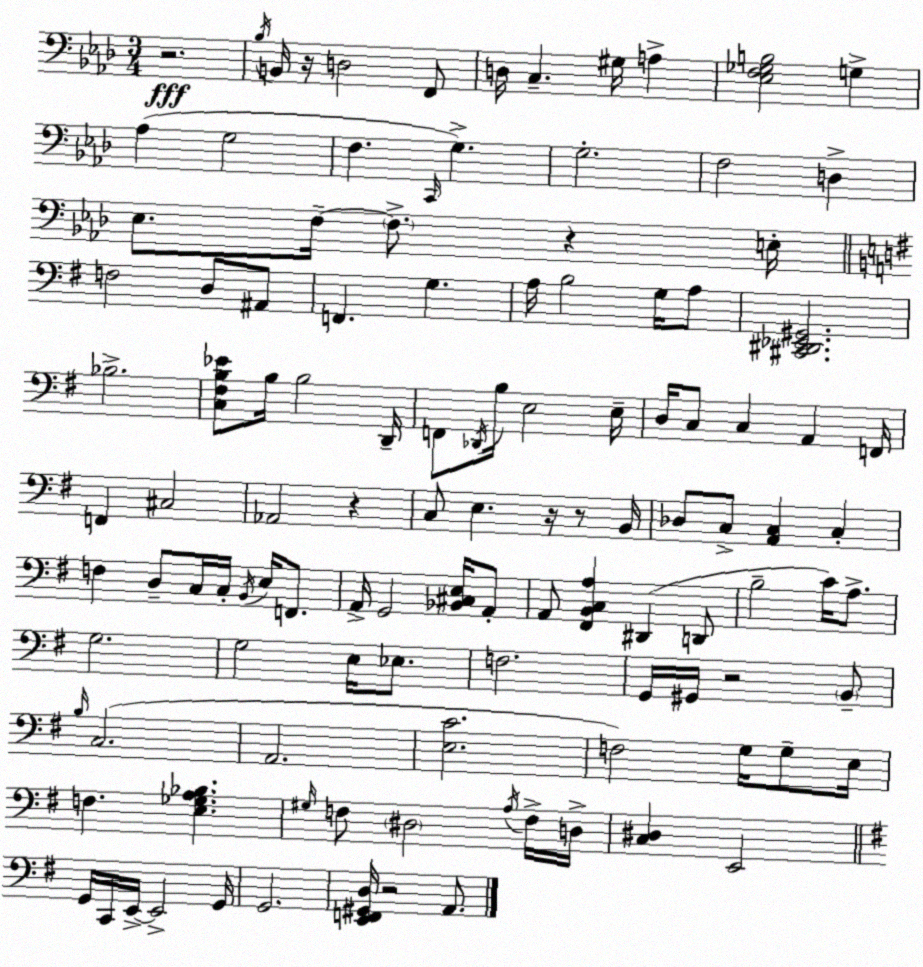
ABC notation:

X:1
T:
M:3/4
L:1/8
K:Fm clef=bass
!fff!z6 | {/B,/2} =B,,/2 z/2 =D,4 F,, | =D,/2 !tenuto!C,3 ^G,/2 !accent!=A,2 | [E,F,_G,=B,]4 !accent!=G,2 |
(A,2 G,4 | F,3 {C,,/2} !accent!G,3) | .G,6 | F,4 !accent!=D,2 |
E,3/2 !tenuto!F,/2- !accent!F,3/2 z2 .=E,/2 ||
K:G clef=bass
=F,4 D, ^A,, | =F,,3 G,3 | A,/2 B,4 G,/2 A, | [^C,,^D,,_E,,^G,,]6 |
!accent!_B,6 | [C,F,B,_E] B,/2 B,4 !tenuto!D,,/2 | =F,, {/_D,,/2} B,/2 E,4 !tenuto!E,/2 | D,/2 C, C,2 A,,2 =F,,/2 |
=F,,2 ^C,4 | _A,,4 z2 | C, E,3 z/2 z B,,/2 | _D, !accent!C, [A,,C,]2 .C,2 |
=F,2 !tenuto!D, C,/2 .C,/2 {/B,,/2} E,/2 =F,,3/2 | !accent!A,,/2 G,,4 [_B,,^C,E,]/2 .A,, | A,, [F,,B,,C,A,]2 (^D,,2 =D,, | !tenuto!B,4 C/2) !accent!A,3/2 |
G,6 | G,4 E,/2 _E,3/2 | =F,6 | G,,/2 ^G,,/2 z4 !tenuto!B,, |
{B,/2} (C,6 | A,,6 | [E,C]6 | =F,4) G,/2 !tenuto!G, E,/2 |
=F,3 [E,_G,A,_B,]3 | {^G,/2} =F, ^D,4 {/A,/2} !accent!=F,/2 !accent!=D,/2 | [C,^D,]2 E,,4 ||
K:G clef=bass
G,,/2 C,,/2 !accent!E,,/2- !accent!E,,4 G,,/2 | G,,6 | [E,,=F,,^G,,D,]/2 z4 A,,3/2 |]